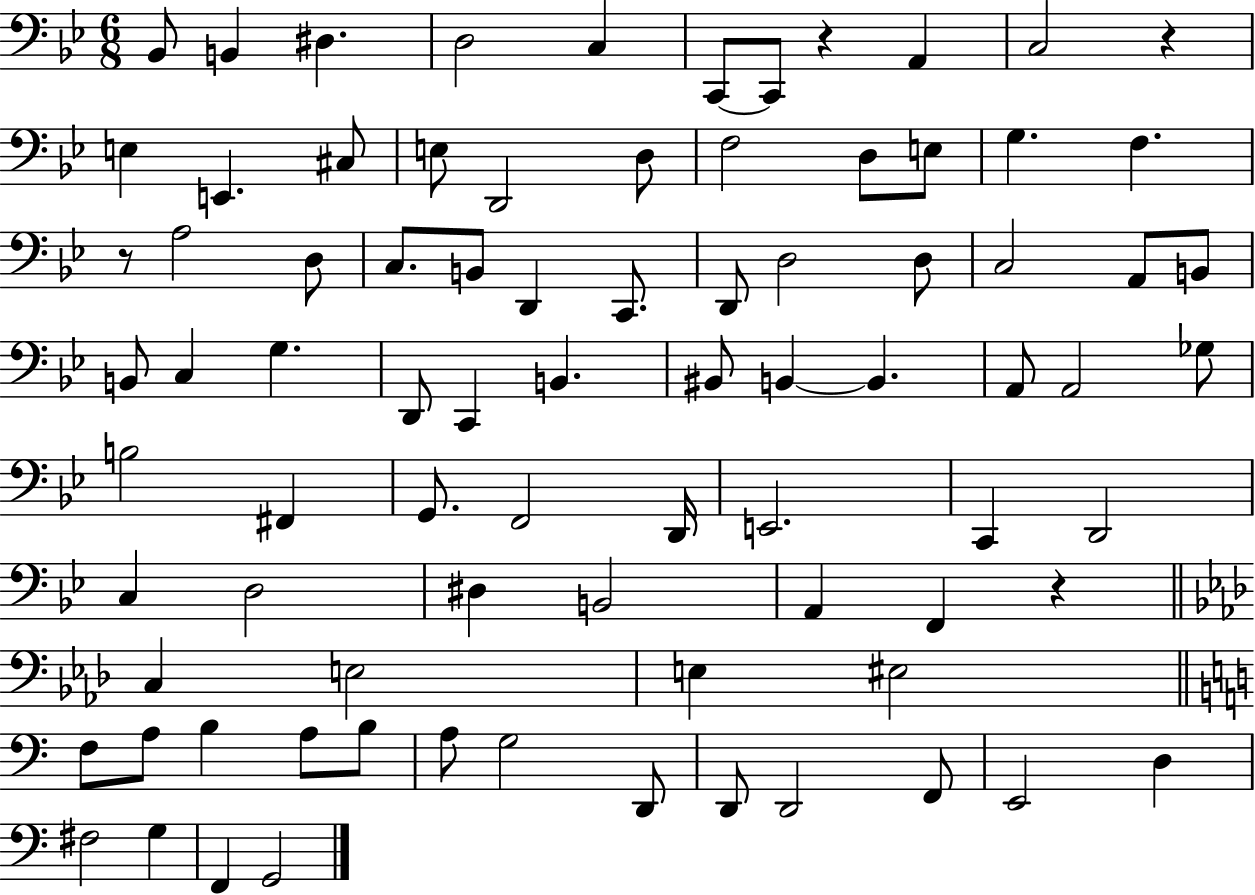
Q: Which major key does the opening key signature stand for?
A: Bb major